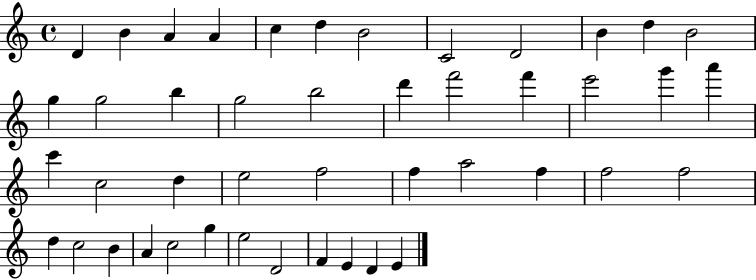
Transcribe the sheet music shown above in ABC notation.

X:1
T:
M:C
L:1/8
K:C
D2 B2 A2 A2 | c2 d2 B4 | C4 D4 | B2 d2 B4 |
g2 g4 b2 | g4 b4 | d'2 f'4 f'2 | e'4 g'2 a'2 |
c'2 c4 d2 | e4 f4 | f2 a4 f2 | f4 f4 |
d2 c4 B2 | A2 c4 g2 | e4 D4 | F2 E2 D2 E2 |]